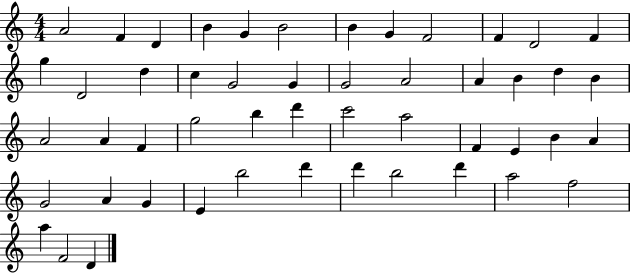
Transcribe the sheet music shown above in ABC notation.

X:1
T:
M:4/4
L:1/8
K:C
A4 F2 D2 | B2 G2 B4 | B2 G2 F4 | F2 D4 F2 |
g2 D4 d2 | c2 G4 G2 | G4 A4 | A2 B2 d2 B2 |
A4 A2 F2 | g4 b2 d'2 | c'4 a4 | F2 E2 B2 A2 |
G4 A2 G2 | E2 b4 d'2 | d'2 b4 d'2 | a4 f4 |
a2 F4 D2 |]